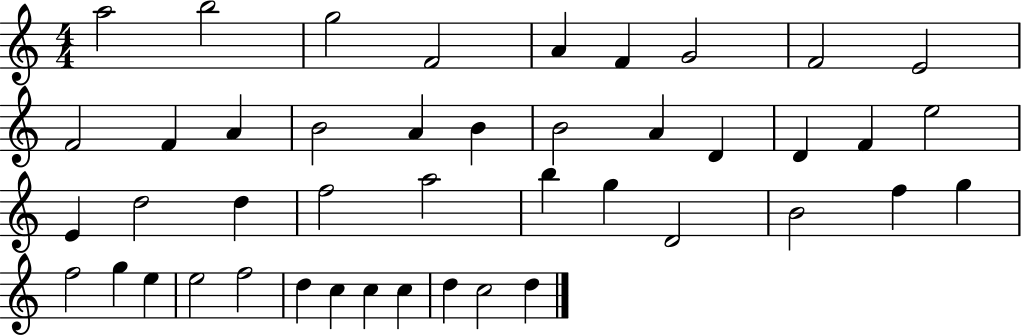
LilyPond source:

{
  \clef treble
  \numericTimeSignature
  \time 4/4
  \key c \major
  a''2 b''2 | g''2 f'2 | a'4 f'4 g'2 | f'2 e'2 | \break f'2 f'4 a'4 | b'2 a'4 b'4 | b'2 a'4 d'4 | d'4 f'4 e''2 | \break e'4 d''2 d''4 | f''2 a''2 | b''4 g''4 d'2 | b'2 f''4 g''4 | \break f''2 g''4 e''4 | e''2 f''2 | d''4 c''4 c''4 c''4 | d''4 c''2 d''4 | \break \bar "|."
}